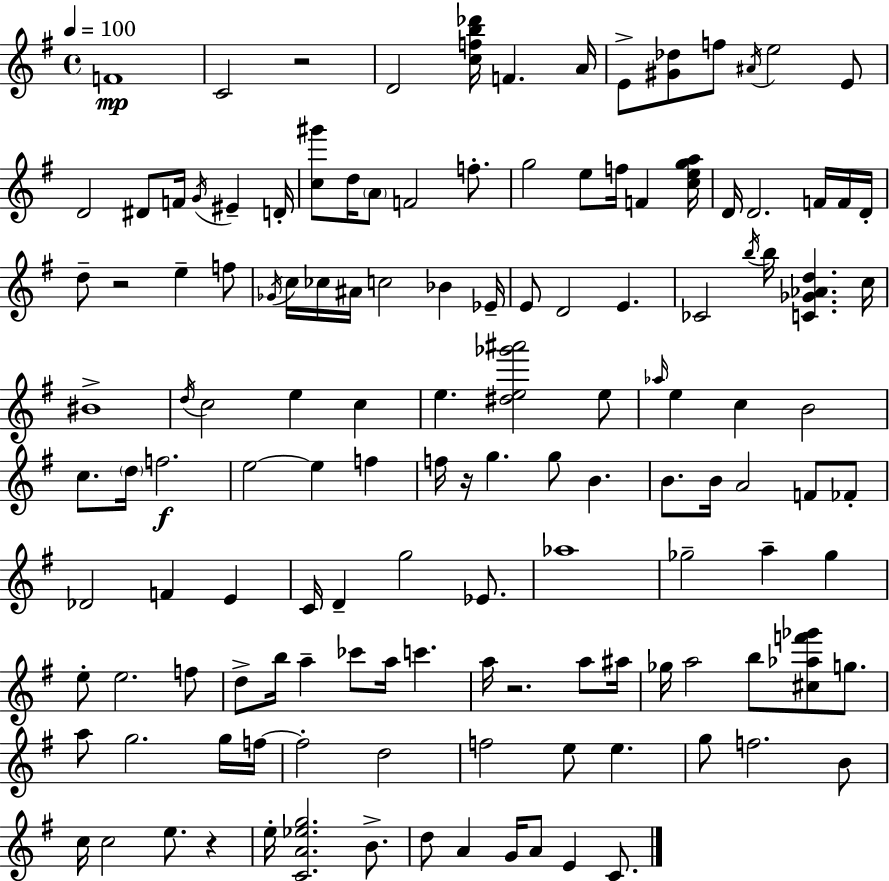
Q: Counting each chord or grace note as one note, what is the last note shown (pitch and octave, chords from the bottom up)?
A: C4